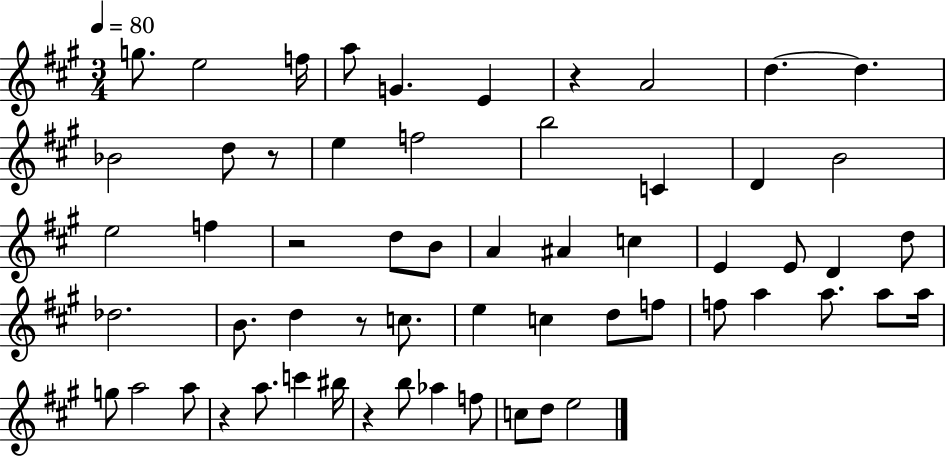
G5/e. E5/h F5/s A5/e G4/q. E4/q R/q A4/h D5/q. D5/q. Bb4/h D5/e R/e E5/q F5/h B5/h C4/q D4/q B4/h E5/h F5/q R/h D5/e B4/e A4/q A#4/q C5/q E4/q E4/e D4/q D5/e Db5/h. B4/e. D5/q R/e C5/e. E5/q C5/q D5/e F5/e F5/e A5/q A5/e. A5/e A5/s G5/e A5/h A5/e R/q A5/e. C6/q B#5/s R/q B5/e Ab5/q F5/e C5/e D5/e E5/h